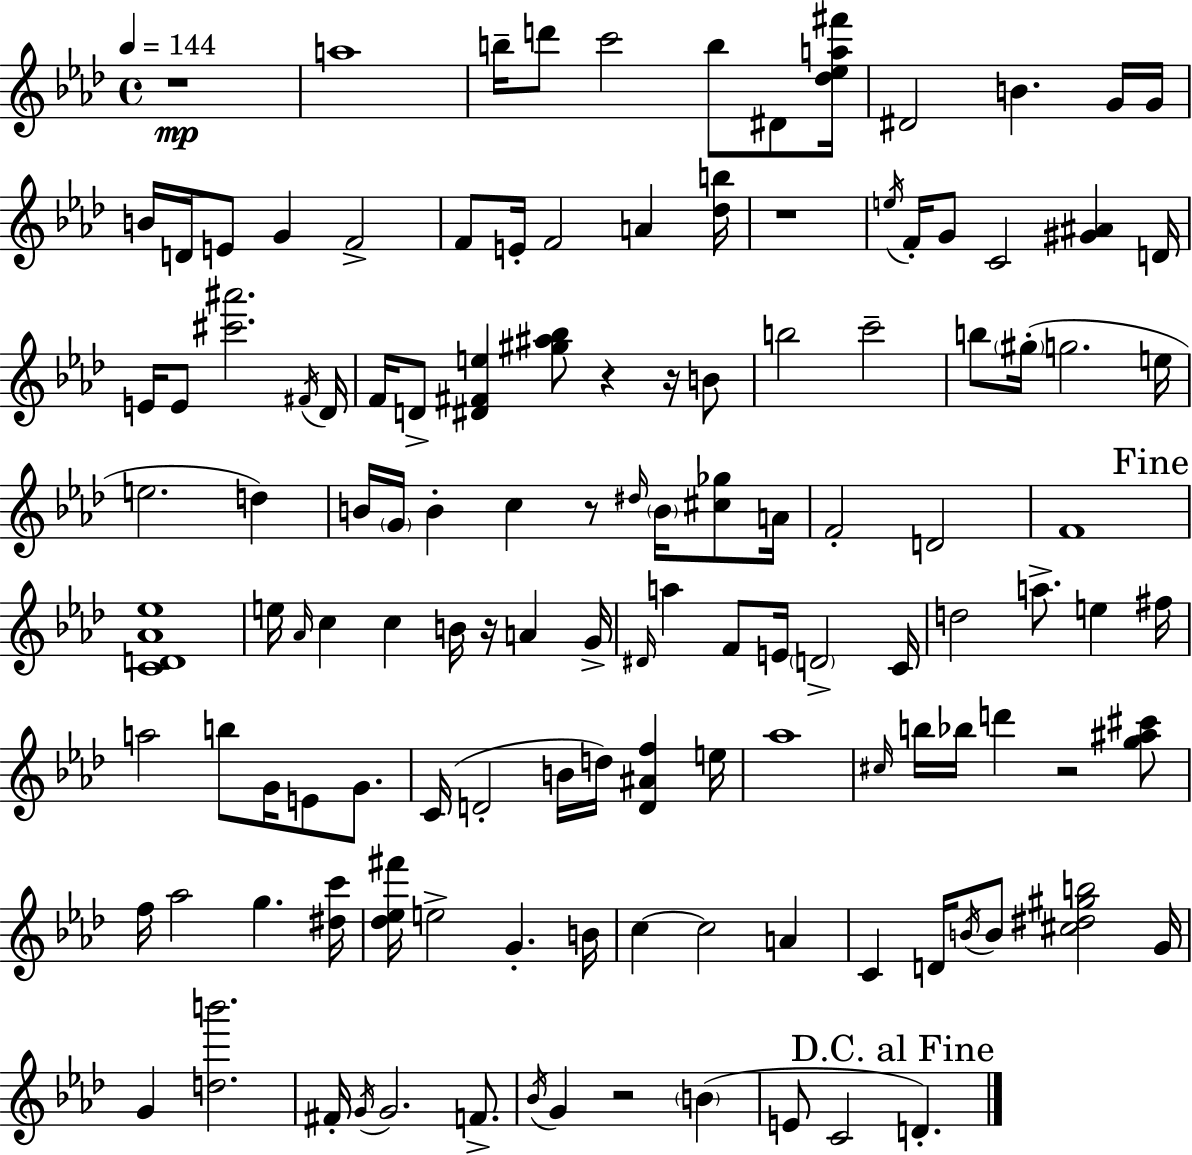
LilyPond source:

{
  \clef treble
  \time 4/4
  \defaultTimeSignature
  \key aes \major
  \tempo 4 = 144
  r1\mp | a''1 | b''16-- d'''8 c'''2 b''8 dis'8 <des'' ees'' a'' fis'''>16 | dis'2 b'4. g'16 g'16 | \break b'16 d'16 e'8 g'4 f'2-> | f'8 e'16-. f'2 a'4 <des'' b''>16 | r1 | \acciaccatura { e''16 } f'16-. g'8 c'2 <gis' ais'>4 d'16 | \break e'16 e'8 <cis''' ais'''>2. \acciaccatura { fis'16 } des'16 | f'16 d'8-> <dis' fis' e''>4 <gis'' ais'' bes''>8 r4 r16 b'8 | b''2 c'''2-- | b''8 \parenthesize gis''16-.( g''2. e''16 | \break e''2. d''4) | b'16 \parenthesize g'16 b'4-. c''4 r8 \grace { dis''16 } \parenthesize b'16 <cis'' ges''>8 a'16 | f'2-. d'2 | f'1 | \break \once \override Score.RehearsalMark.break-visibility = #begin-of-line-invisible \once \override Score.RehearsalMark.self-alignment-X = #RIGHT \mark "Fine" <c' d' aes' ees''>1 | e''16 \grace { aes'16 } c''4 c''4 b'16 r16 a'4 g'16-> | \grace { dis'16 } a''4 f'8 e'16 \parenthesize d'2-> c'16 | d''2 a''8.-> e''4 fis''16 | \break a''2 b''8 g'16 e'8 g'8. | c'16( d'2-. b'16 d''16) <d' ais' f''>4 e''16 | aes''1 | \grace { cis''16 } b''16 bes''16 d'''4 r2 <g'' ais'' cis'''>8 | \break f''16 aes''2 g''4. <dis'' c'''>16 | <des'' ees'' fis'''>16 e''2-> g'4.-. b'16 | c''4~ c''2 a'4 | c'4 d'16 \acciaccatura { b'16 } b'8 <cis'' dis'' gis'' b''>2 g'16 | \break g'4 <d'' b'''>2. | fis'16-. \acciaccatura { g'16 } g'2. f'8.-> | \acciaccatura { bes'16 } g'4 r2 \parenthesize b'4( | e'8 c'2 d'4.-.) | \break \once \override Score.RehearsalMark.break-visibility = #begin-of-line-invisible \once \override Score.RehearsalMark.self-alignment-X = #RIGHT \mark "D.C. al Fine" \bar "|."
}